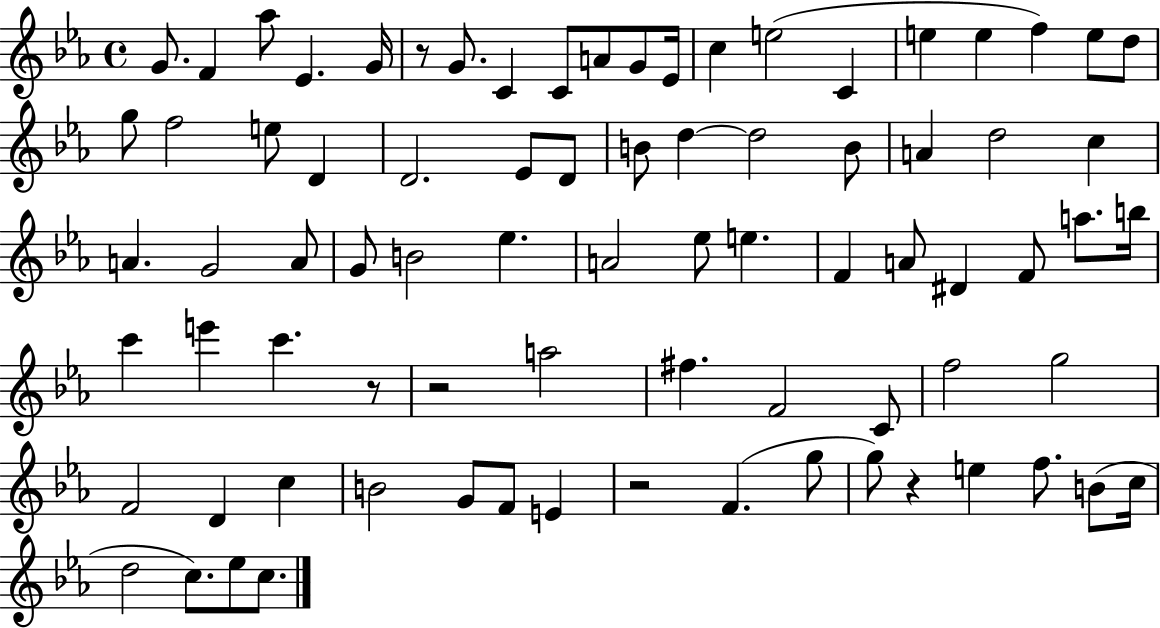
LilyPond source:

{
  \clef treble
  \time 4/4
  \defaultTimeSignature
  \key ees \major
  g'8. f'4 aes''8 ees'4. g'16 | r8 g'8. c'4 c'8 a'8 g'8 ees'16 | c''4 e''2( c'4 | e''4 e''4 f''4) e''8 d''8 | \break g''8 f''2 e''8 d'4 | d'2. ees'8 d'8 | b'8 d''4~ d''2 b'8 | a'4 d''2 c''4 | \break a'4. g'2 a'8 | g'8 b'2 ees''4. | a'2 ees''8 e''4. | f'4 a'8 dis'4 f'8 a''8. b''16 | \break c'''4 e'''4 c'''4. r8 | r2 a''2 | fis''4. f'2 c'8 | f''2 g''2 | \break f'2 d'4 c''4 | b'2 g'8 f'8 e'4 | r2 f'4.( g''8 | g''8) r4 e''4 f''8. b'8( c''16 | \break d''2 c''8.) ees''8 c''8. | \bar "|."
}